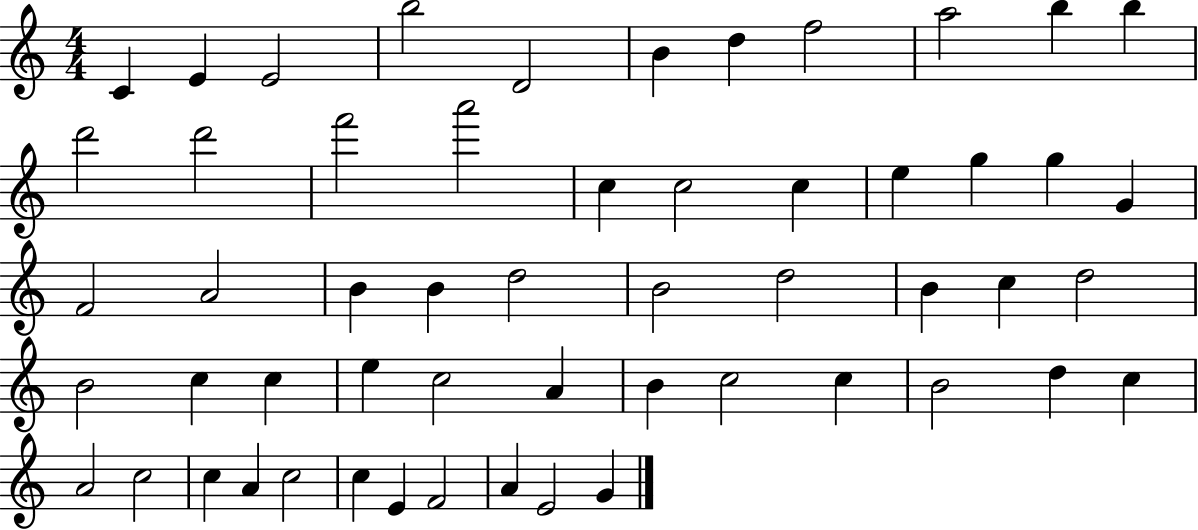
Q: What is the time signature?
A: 4/4